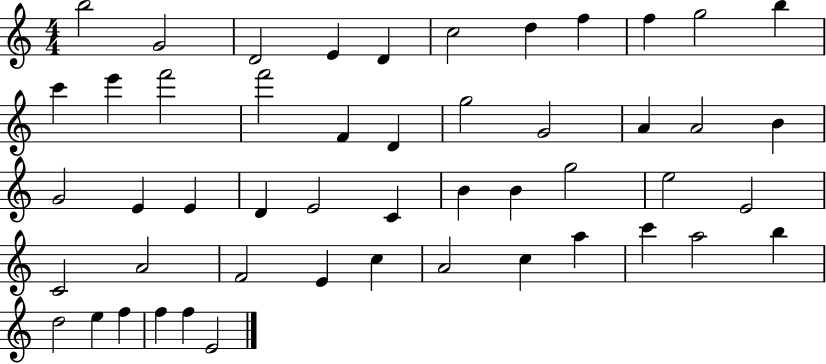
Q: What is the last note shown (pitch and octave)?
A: E4